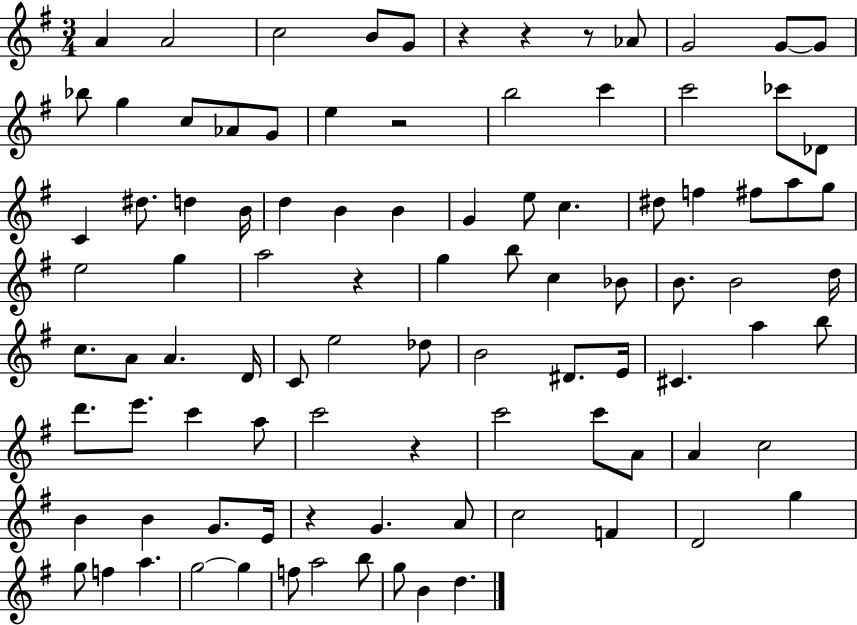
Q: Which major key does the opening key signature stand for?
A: G major